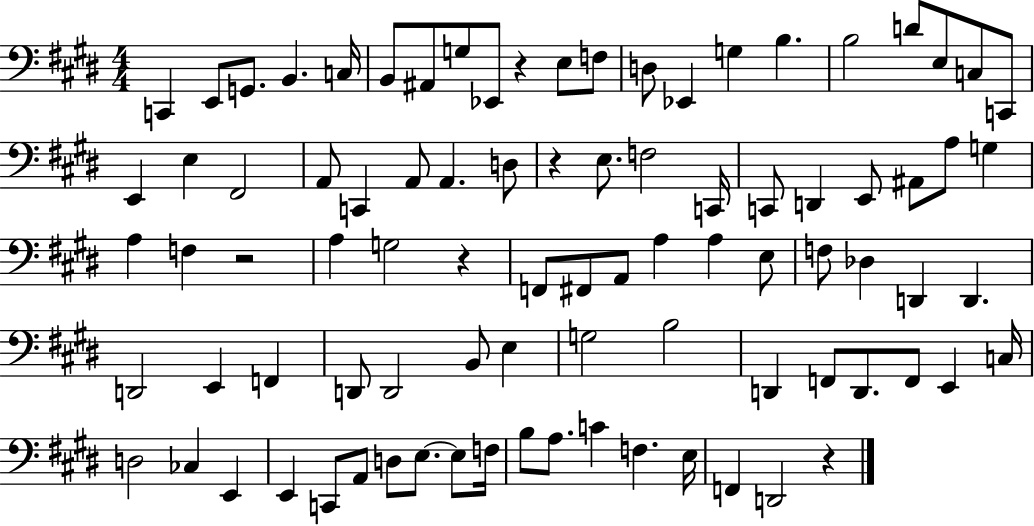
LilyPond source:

{
  \clef bass
  \numericTimeSignature
  \time 4/4
  \key e \major
  c,4 e,8 g,8. b,4. c16 | b,8 ais,8 g8 ees,8 r4 e8 f8 | d8 ees,4 g4 b4. | b2 d'8 e8 c8 c,8 | \break e,4 e4 fis,2 | a,8 c,4 a,8 a,4. d8 | r4 e8. f2 c,16 | c,8 d,4 e,8 ais,8 a8 g4 | \break a4 f4 r2 | a4 g2 r4 | f,8 fis,8 a,8 a4 a4 e8 | f8 des4 d,4 d,4. | \break d,2 e,4 f,4 | d,8 d,2 b,8 e4 | g2 b2 | d,4 f,8 d,8. f,8 e,4 c16 | \break d2 ces4 e,4 | e,4 c,8 a,8 d8 e8.~ e8 f16 | b8 a8. c'4 f4. e16 | f,4 d,2 r4 | \break \bar "|."
}